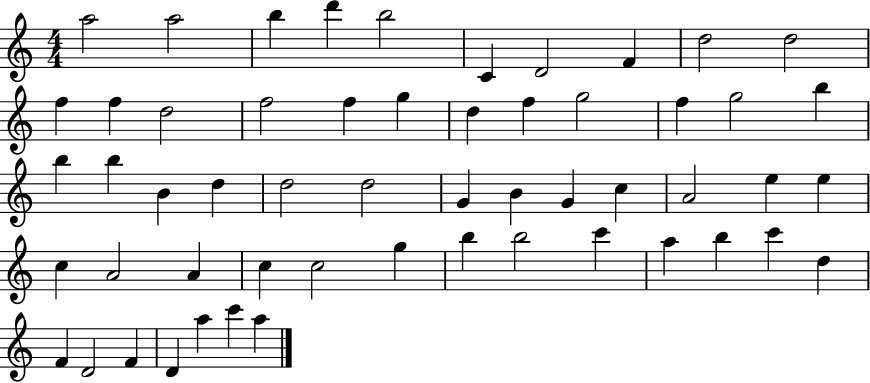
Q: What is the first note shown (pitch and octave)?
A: A5